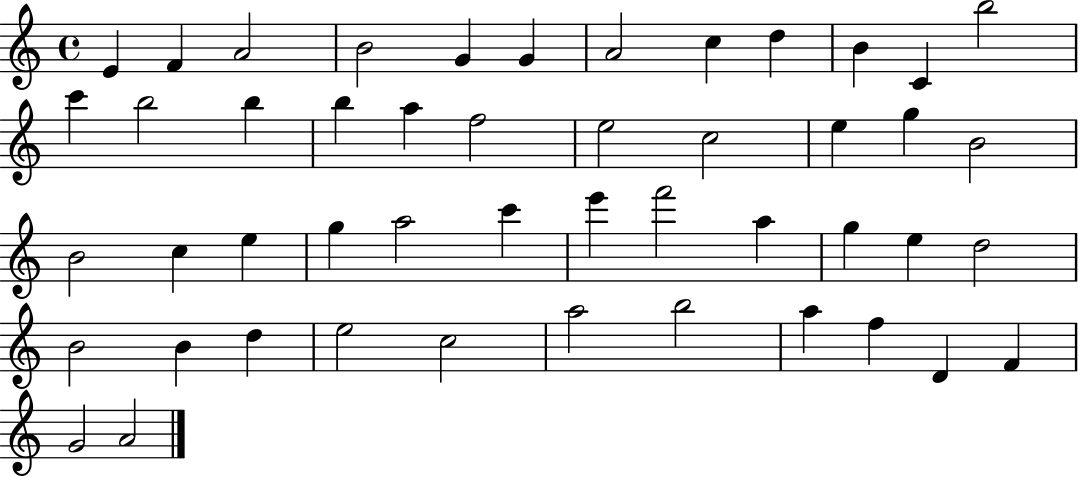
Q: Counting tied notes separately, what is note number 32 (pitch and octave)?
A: A5